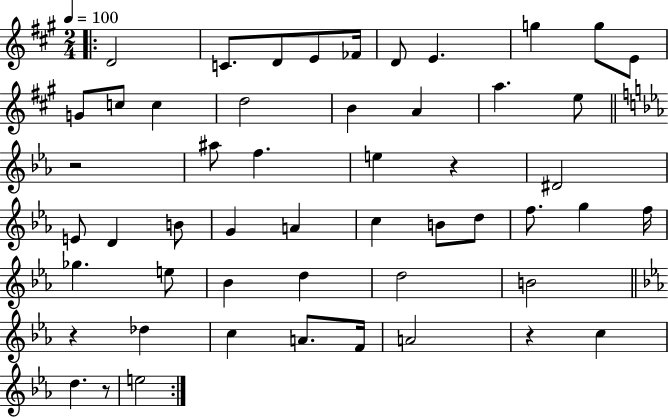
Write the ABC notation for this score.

X:1
T:
M:2/4
L:1/8
Q:1/4=100
K:A
|: D4 | =C3/2 D E _F/2 | D E3 | =g2 =g E |
=G =c =c2 | d4 | B2 A2 | a3 e ||
K:Eb
z4 | ^a f3 | =e2 z2 | ^D4 |
=E D2 =B | G2 =A2 | c2 =B d | f3/2 g2 f/2 |
_g3 =e | B2 d2 | d4 | =B4 ||
K:Eb
z2 _d2 | c2 =A3/2 F/2 | =A4 | z2 c2 |
d3 z | =e4 :|